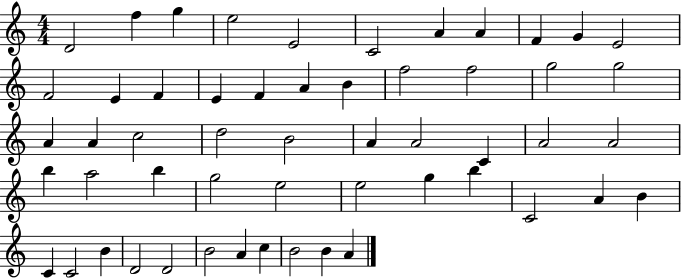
X:1
T:
M:4/4
L:1/8
K:C
D4 f2 g2 | e4 E4 | C4 A2 A2 | F2 G2 E4 |
F4 E2 F2 | E2 F2 A2 B2 | f4 f4 | g4 g4 |
A2 A2 c4 | d4 B4 | A2 A4 C2 | A4 A4 |
b2 a4 b2 | g4 e4 | e4 g2 b2 | C4 A2 B2 |
C2 C4 B2 | D4 D4 | B4 A2 c2 | B4 B2 A2 |]